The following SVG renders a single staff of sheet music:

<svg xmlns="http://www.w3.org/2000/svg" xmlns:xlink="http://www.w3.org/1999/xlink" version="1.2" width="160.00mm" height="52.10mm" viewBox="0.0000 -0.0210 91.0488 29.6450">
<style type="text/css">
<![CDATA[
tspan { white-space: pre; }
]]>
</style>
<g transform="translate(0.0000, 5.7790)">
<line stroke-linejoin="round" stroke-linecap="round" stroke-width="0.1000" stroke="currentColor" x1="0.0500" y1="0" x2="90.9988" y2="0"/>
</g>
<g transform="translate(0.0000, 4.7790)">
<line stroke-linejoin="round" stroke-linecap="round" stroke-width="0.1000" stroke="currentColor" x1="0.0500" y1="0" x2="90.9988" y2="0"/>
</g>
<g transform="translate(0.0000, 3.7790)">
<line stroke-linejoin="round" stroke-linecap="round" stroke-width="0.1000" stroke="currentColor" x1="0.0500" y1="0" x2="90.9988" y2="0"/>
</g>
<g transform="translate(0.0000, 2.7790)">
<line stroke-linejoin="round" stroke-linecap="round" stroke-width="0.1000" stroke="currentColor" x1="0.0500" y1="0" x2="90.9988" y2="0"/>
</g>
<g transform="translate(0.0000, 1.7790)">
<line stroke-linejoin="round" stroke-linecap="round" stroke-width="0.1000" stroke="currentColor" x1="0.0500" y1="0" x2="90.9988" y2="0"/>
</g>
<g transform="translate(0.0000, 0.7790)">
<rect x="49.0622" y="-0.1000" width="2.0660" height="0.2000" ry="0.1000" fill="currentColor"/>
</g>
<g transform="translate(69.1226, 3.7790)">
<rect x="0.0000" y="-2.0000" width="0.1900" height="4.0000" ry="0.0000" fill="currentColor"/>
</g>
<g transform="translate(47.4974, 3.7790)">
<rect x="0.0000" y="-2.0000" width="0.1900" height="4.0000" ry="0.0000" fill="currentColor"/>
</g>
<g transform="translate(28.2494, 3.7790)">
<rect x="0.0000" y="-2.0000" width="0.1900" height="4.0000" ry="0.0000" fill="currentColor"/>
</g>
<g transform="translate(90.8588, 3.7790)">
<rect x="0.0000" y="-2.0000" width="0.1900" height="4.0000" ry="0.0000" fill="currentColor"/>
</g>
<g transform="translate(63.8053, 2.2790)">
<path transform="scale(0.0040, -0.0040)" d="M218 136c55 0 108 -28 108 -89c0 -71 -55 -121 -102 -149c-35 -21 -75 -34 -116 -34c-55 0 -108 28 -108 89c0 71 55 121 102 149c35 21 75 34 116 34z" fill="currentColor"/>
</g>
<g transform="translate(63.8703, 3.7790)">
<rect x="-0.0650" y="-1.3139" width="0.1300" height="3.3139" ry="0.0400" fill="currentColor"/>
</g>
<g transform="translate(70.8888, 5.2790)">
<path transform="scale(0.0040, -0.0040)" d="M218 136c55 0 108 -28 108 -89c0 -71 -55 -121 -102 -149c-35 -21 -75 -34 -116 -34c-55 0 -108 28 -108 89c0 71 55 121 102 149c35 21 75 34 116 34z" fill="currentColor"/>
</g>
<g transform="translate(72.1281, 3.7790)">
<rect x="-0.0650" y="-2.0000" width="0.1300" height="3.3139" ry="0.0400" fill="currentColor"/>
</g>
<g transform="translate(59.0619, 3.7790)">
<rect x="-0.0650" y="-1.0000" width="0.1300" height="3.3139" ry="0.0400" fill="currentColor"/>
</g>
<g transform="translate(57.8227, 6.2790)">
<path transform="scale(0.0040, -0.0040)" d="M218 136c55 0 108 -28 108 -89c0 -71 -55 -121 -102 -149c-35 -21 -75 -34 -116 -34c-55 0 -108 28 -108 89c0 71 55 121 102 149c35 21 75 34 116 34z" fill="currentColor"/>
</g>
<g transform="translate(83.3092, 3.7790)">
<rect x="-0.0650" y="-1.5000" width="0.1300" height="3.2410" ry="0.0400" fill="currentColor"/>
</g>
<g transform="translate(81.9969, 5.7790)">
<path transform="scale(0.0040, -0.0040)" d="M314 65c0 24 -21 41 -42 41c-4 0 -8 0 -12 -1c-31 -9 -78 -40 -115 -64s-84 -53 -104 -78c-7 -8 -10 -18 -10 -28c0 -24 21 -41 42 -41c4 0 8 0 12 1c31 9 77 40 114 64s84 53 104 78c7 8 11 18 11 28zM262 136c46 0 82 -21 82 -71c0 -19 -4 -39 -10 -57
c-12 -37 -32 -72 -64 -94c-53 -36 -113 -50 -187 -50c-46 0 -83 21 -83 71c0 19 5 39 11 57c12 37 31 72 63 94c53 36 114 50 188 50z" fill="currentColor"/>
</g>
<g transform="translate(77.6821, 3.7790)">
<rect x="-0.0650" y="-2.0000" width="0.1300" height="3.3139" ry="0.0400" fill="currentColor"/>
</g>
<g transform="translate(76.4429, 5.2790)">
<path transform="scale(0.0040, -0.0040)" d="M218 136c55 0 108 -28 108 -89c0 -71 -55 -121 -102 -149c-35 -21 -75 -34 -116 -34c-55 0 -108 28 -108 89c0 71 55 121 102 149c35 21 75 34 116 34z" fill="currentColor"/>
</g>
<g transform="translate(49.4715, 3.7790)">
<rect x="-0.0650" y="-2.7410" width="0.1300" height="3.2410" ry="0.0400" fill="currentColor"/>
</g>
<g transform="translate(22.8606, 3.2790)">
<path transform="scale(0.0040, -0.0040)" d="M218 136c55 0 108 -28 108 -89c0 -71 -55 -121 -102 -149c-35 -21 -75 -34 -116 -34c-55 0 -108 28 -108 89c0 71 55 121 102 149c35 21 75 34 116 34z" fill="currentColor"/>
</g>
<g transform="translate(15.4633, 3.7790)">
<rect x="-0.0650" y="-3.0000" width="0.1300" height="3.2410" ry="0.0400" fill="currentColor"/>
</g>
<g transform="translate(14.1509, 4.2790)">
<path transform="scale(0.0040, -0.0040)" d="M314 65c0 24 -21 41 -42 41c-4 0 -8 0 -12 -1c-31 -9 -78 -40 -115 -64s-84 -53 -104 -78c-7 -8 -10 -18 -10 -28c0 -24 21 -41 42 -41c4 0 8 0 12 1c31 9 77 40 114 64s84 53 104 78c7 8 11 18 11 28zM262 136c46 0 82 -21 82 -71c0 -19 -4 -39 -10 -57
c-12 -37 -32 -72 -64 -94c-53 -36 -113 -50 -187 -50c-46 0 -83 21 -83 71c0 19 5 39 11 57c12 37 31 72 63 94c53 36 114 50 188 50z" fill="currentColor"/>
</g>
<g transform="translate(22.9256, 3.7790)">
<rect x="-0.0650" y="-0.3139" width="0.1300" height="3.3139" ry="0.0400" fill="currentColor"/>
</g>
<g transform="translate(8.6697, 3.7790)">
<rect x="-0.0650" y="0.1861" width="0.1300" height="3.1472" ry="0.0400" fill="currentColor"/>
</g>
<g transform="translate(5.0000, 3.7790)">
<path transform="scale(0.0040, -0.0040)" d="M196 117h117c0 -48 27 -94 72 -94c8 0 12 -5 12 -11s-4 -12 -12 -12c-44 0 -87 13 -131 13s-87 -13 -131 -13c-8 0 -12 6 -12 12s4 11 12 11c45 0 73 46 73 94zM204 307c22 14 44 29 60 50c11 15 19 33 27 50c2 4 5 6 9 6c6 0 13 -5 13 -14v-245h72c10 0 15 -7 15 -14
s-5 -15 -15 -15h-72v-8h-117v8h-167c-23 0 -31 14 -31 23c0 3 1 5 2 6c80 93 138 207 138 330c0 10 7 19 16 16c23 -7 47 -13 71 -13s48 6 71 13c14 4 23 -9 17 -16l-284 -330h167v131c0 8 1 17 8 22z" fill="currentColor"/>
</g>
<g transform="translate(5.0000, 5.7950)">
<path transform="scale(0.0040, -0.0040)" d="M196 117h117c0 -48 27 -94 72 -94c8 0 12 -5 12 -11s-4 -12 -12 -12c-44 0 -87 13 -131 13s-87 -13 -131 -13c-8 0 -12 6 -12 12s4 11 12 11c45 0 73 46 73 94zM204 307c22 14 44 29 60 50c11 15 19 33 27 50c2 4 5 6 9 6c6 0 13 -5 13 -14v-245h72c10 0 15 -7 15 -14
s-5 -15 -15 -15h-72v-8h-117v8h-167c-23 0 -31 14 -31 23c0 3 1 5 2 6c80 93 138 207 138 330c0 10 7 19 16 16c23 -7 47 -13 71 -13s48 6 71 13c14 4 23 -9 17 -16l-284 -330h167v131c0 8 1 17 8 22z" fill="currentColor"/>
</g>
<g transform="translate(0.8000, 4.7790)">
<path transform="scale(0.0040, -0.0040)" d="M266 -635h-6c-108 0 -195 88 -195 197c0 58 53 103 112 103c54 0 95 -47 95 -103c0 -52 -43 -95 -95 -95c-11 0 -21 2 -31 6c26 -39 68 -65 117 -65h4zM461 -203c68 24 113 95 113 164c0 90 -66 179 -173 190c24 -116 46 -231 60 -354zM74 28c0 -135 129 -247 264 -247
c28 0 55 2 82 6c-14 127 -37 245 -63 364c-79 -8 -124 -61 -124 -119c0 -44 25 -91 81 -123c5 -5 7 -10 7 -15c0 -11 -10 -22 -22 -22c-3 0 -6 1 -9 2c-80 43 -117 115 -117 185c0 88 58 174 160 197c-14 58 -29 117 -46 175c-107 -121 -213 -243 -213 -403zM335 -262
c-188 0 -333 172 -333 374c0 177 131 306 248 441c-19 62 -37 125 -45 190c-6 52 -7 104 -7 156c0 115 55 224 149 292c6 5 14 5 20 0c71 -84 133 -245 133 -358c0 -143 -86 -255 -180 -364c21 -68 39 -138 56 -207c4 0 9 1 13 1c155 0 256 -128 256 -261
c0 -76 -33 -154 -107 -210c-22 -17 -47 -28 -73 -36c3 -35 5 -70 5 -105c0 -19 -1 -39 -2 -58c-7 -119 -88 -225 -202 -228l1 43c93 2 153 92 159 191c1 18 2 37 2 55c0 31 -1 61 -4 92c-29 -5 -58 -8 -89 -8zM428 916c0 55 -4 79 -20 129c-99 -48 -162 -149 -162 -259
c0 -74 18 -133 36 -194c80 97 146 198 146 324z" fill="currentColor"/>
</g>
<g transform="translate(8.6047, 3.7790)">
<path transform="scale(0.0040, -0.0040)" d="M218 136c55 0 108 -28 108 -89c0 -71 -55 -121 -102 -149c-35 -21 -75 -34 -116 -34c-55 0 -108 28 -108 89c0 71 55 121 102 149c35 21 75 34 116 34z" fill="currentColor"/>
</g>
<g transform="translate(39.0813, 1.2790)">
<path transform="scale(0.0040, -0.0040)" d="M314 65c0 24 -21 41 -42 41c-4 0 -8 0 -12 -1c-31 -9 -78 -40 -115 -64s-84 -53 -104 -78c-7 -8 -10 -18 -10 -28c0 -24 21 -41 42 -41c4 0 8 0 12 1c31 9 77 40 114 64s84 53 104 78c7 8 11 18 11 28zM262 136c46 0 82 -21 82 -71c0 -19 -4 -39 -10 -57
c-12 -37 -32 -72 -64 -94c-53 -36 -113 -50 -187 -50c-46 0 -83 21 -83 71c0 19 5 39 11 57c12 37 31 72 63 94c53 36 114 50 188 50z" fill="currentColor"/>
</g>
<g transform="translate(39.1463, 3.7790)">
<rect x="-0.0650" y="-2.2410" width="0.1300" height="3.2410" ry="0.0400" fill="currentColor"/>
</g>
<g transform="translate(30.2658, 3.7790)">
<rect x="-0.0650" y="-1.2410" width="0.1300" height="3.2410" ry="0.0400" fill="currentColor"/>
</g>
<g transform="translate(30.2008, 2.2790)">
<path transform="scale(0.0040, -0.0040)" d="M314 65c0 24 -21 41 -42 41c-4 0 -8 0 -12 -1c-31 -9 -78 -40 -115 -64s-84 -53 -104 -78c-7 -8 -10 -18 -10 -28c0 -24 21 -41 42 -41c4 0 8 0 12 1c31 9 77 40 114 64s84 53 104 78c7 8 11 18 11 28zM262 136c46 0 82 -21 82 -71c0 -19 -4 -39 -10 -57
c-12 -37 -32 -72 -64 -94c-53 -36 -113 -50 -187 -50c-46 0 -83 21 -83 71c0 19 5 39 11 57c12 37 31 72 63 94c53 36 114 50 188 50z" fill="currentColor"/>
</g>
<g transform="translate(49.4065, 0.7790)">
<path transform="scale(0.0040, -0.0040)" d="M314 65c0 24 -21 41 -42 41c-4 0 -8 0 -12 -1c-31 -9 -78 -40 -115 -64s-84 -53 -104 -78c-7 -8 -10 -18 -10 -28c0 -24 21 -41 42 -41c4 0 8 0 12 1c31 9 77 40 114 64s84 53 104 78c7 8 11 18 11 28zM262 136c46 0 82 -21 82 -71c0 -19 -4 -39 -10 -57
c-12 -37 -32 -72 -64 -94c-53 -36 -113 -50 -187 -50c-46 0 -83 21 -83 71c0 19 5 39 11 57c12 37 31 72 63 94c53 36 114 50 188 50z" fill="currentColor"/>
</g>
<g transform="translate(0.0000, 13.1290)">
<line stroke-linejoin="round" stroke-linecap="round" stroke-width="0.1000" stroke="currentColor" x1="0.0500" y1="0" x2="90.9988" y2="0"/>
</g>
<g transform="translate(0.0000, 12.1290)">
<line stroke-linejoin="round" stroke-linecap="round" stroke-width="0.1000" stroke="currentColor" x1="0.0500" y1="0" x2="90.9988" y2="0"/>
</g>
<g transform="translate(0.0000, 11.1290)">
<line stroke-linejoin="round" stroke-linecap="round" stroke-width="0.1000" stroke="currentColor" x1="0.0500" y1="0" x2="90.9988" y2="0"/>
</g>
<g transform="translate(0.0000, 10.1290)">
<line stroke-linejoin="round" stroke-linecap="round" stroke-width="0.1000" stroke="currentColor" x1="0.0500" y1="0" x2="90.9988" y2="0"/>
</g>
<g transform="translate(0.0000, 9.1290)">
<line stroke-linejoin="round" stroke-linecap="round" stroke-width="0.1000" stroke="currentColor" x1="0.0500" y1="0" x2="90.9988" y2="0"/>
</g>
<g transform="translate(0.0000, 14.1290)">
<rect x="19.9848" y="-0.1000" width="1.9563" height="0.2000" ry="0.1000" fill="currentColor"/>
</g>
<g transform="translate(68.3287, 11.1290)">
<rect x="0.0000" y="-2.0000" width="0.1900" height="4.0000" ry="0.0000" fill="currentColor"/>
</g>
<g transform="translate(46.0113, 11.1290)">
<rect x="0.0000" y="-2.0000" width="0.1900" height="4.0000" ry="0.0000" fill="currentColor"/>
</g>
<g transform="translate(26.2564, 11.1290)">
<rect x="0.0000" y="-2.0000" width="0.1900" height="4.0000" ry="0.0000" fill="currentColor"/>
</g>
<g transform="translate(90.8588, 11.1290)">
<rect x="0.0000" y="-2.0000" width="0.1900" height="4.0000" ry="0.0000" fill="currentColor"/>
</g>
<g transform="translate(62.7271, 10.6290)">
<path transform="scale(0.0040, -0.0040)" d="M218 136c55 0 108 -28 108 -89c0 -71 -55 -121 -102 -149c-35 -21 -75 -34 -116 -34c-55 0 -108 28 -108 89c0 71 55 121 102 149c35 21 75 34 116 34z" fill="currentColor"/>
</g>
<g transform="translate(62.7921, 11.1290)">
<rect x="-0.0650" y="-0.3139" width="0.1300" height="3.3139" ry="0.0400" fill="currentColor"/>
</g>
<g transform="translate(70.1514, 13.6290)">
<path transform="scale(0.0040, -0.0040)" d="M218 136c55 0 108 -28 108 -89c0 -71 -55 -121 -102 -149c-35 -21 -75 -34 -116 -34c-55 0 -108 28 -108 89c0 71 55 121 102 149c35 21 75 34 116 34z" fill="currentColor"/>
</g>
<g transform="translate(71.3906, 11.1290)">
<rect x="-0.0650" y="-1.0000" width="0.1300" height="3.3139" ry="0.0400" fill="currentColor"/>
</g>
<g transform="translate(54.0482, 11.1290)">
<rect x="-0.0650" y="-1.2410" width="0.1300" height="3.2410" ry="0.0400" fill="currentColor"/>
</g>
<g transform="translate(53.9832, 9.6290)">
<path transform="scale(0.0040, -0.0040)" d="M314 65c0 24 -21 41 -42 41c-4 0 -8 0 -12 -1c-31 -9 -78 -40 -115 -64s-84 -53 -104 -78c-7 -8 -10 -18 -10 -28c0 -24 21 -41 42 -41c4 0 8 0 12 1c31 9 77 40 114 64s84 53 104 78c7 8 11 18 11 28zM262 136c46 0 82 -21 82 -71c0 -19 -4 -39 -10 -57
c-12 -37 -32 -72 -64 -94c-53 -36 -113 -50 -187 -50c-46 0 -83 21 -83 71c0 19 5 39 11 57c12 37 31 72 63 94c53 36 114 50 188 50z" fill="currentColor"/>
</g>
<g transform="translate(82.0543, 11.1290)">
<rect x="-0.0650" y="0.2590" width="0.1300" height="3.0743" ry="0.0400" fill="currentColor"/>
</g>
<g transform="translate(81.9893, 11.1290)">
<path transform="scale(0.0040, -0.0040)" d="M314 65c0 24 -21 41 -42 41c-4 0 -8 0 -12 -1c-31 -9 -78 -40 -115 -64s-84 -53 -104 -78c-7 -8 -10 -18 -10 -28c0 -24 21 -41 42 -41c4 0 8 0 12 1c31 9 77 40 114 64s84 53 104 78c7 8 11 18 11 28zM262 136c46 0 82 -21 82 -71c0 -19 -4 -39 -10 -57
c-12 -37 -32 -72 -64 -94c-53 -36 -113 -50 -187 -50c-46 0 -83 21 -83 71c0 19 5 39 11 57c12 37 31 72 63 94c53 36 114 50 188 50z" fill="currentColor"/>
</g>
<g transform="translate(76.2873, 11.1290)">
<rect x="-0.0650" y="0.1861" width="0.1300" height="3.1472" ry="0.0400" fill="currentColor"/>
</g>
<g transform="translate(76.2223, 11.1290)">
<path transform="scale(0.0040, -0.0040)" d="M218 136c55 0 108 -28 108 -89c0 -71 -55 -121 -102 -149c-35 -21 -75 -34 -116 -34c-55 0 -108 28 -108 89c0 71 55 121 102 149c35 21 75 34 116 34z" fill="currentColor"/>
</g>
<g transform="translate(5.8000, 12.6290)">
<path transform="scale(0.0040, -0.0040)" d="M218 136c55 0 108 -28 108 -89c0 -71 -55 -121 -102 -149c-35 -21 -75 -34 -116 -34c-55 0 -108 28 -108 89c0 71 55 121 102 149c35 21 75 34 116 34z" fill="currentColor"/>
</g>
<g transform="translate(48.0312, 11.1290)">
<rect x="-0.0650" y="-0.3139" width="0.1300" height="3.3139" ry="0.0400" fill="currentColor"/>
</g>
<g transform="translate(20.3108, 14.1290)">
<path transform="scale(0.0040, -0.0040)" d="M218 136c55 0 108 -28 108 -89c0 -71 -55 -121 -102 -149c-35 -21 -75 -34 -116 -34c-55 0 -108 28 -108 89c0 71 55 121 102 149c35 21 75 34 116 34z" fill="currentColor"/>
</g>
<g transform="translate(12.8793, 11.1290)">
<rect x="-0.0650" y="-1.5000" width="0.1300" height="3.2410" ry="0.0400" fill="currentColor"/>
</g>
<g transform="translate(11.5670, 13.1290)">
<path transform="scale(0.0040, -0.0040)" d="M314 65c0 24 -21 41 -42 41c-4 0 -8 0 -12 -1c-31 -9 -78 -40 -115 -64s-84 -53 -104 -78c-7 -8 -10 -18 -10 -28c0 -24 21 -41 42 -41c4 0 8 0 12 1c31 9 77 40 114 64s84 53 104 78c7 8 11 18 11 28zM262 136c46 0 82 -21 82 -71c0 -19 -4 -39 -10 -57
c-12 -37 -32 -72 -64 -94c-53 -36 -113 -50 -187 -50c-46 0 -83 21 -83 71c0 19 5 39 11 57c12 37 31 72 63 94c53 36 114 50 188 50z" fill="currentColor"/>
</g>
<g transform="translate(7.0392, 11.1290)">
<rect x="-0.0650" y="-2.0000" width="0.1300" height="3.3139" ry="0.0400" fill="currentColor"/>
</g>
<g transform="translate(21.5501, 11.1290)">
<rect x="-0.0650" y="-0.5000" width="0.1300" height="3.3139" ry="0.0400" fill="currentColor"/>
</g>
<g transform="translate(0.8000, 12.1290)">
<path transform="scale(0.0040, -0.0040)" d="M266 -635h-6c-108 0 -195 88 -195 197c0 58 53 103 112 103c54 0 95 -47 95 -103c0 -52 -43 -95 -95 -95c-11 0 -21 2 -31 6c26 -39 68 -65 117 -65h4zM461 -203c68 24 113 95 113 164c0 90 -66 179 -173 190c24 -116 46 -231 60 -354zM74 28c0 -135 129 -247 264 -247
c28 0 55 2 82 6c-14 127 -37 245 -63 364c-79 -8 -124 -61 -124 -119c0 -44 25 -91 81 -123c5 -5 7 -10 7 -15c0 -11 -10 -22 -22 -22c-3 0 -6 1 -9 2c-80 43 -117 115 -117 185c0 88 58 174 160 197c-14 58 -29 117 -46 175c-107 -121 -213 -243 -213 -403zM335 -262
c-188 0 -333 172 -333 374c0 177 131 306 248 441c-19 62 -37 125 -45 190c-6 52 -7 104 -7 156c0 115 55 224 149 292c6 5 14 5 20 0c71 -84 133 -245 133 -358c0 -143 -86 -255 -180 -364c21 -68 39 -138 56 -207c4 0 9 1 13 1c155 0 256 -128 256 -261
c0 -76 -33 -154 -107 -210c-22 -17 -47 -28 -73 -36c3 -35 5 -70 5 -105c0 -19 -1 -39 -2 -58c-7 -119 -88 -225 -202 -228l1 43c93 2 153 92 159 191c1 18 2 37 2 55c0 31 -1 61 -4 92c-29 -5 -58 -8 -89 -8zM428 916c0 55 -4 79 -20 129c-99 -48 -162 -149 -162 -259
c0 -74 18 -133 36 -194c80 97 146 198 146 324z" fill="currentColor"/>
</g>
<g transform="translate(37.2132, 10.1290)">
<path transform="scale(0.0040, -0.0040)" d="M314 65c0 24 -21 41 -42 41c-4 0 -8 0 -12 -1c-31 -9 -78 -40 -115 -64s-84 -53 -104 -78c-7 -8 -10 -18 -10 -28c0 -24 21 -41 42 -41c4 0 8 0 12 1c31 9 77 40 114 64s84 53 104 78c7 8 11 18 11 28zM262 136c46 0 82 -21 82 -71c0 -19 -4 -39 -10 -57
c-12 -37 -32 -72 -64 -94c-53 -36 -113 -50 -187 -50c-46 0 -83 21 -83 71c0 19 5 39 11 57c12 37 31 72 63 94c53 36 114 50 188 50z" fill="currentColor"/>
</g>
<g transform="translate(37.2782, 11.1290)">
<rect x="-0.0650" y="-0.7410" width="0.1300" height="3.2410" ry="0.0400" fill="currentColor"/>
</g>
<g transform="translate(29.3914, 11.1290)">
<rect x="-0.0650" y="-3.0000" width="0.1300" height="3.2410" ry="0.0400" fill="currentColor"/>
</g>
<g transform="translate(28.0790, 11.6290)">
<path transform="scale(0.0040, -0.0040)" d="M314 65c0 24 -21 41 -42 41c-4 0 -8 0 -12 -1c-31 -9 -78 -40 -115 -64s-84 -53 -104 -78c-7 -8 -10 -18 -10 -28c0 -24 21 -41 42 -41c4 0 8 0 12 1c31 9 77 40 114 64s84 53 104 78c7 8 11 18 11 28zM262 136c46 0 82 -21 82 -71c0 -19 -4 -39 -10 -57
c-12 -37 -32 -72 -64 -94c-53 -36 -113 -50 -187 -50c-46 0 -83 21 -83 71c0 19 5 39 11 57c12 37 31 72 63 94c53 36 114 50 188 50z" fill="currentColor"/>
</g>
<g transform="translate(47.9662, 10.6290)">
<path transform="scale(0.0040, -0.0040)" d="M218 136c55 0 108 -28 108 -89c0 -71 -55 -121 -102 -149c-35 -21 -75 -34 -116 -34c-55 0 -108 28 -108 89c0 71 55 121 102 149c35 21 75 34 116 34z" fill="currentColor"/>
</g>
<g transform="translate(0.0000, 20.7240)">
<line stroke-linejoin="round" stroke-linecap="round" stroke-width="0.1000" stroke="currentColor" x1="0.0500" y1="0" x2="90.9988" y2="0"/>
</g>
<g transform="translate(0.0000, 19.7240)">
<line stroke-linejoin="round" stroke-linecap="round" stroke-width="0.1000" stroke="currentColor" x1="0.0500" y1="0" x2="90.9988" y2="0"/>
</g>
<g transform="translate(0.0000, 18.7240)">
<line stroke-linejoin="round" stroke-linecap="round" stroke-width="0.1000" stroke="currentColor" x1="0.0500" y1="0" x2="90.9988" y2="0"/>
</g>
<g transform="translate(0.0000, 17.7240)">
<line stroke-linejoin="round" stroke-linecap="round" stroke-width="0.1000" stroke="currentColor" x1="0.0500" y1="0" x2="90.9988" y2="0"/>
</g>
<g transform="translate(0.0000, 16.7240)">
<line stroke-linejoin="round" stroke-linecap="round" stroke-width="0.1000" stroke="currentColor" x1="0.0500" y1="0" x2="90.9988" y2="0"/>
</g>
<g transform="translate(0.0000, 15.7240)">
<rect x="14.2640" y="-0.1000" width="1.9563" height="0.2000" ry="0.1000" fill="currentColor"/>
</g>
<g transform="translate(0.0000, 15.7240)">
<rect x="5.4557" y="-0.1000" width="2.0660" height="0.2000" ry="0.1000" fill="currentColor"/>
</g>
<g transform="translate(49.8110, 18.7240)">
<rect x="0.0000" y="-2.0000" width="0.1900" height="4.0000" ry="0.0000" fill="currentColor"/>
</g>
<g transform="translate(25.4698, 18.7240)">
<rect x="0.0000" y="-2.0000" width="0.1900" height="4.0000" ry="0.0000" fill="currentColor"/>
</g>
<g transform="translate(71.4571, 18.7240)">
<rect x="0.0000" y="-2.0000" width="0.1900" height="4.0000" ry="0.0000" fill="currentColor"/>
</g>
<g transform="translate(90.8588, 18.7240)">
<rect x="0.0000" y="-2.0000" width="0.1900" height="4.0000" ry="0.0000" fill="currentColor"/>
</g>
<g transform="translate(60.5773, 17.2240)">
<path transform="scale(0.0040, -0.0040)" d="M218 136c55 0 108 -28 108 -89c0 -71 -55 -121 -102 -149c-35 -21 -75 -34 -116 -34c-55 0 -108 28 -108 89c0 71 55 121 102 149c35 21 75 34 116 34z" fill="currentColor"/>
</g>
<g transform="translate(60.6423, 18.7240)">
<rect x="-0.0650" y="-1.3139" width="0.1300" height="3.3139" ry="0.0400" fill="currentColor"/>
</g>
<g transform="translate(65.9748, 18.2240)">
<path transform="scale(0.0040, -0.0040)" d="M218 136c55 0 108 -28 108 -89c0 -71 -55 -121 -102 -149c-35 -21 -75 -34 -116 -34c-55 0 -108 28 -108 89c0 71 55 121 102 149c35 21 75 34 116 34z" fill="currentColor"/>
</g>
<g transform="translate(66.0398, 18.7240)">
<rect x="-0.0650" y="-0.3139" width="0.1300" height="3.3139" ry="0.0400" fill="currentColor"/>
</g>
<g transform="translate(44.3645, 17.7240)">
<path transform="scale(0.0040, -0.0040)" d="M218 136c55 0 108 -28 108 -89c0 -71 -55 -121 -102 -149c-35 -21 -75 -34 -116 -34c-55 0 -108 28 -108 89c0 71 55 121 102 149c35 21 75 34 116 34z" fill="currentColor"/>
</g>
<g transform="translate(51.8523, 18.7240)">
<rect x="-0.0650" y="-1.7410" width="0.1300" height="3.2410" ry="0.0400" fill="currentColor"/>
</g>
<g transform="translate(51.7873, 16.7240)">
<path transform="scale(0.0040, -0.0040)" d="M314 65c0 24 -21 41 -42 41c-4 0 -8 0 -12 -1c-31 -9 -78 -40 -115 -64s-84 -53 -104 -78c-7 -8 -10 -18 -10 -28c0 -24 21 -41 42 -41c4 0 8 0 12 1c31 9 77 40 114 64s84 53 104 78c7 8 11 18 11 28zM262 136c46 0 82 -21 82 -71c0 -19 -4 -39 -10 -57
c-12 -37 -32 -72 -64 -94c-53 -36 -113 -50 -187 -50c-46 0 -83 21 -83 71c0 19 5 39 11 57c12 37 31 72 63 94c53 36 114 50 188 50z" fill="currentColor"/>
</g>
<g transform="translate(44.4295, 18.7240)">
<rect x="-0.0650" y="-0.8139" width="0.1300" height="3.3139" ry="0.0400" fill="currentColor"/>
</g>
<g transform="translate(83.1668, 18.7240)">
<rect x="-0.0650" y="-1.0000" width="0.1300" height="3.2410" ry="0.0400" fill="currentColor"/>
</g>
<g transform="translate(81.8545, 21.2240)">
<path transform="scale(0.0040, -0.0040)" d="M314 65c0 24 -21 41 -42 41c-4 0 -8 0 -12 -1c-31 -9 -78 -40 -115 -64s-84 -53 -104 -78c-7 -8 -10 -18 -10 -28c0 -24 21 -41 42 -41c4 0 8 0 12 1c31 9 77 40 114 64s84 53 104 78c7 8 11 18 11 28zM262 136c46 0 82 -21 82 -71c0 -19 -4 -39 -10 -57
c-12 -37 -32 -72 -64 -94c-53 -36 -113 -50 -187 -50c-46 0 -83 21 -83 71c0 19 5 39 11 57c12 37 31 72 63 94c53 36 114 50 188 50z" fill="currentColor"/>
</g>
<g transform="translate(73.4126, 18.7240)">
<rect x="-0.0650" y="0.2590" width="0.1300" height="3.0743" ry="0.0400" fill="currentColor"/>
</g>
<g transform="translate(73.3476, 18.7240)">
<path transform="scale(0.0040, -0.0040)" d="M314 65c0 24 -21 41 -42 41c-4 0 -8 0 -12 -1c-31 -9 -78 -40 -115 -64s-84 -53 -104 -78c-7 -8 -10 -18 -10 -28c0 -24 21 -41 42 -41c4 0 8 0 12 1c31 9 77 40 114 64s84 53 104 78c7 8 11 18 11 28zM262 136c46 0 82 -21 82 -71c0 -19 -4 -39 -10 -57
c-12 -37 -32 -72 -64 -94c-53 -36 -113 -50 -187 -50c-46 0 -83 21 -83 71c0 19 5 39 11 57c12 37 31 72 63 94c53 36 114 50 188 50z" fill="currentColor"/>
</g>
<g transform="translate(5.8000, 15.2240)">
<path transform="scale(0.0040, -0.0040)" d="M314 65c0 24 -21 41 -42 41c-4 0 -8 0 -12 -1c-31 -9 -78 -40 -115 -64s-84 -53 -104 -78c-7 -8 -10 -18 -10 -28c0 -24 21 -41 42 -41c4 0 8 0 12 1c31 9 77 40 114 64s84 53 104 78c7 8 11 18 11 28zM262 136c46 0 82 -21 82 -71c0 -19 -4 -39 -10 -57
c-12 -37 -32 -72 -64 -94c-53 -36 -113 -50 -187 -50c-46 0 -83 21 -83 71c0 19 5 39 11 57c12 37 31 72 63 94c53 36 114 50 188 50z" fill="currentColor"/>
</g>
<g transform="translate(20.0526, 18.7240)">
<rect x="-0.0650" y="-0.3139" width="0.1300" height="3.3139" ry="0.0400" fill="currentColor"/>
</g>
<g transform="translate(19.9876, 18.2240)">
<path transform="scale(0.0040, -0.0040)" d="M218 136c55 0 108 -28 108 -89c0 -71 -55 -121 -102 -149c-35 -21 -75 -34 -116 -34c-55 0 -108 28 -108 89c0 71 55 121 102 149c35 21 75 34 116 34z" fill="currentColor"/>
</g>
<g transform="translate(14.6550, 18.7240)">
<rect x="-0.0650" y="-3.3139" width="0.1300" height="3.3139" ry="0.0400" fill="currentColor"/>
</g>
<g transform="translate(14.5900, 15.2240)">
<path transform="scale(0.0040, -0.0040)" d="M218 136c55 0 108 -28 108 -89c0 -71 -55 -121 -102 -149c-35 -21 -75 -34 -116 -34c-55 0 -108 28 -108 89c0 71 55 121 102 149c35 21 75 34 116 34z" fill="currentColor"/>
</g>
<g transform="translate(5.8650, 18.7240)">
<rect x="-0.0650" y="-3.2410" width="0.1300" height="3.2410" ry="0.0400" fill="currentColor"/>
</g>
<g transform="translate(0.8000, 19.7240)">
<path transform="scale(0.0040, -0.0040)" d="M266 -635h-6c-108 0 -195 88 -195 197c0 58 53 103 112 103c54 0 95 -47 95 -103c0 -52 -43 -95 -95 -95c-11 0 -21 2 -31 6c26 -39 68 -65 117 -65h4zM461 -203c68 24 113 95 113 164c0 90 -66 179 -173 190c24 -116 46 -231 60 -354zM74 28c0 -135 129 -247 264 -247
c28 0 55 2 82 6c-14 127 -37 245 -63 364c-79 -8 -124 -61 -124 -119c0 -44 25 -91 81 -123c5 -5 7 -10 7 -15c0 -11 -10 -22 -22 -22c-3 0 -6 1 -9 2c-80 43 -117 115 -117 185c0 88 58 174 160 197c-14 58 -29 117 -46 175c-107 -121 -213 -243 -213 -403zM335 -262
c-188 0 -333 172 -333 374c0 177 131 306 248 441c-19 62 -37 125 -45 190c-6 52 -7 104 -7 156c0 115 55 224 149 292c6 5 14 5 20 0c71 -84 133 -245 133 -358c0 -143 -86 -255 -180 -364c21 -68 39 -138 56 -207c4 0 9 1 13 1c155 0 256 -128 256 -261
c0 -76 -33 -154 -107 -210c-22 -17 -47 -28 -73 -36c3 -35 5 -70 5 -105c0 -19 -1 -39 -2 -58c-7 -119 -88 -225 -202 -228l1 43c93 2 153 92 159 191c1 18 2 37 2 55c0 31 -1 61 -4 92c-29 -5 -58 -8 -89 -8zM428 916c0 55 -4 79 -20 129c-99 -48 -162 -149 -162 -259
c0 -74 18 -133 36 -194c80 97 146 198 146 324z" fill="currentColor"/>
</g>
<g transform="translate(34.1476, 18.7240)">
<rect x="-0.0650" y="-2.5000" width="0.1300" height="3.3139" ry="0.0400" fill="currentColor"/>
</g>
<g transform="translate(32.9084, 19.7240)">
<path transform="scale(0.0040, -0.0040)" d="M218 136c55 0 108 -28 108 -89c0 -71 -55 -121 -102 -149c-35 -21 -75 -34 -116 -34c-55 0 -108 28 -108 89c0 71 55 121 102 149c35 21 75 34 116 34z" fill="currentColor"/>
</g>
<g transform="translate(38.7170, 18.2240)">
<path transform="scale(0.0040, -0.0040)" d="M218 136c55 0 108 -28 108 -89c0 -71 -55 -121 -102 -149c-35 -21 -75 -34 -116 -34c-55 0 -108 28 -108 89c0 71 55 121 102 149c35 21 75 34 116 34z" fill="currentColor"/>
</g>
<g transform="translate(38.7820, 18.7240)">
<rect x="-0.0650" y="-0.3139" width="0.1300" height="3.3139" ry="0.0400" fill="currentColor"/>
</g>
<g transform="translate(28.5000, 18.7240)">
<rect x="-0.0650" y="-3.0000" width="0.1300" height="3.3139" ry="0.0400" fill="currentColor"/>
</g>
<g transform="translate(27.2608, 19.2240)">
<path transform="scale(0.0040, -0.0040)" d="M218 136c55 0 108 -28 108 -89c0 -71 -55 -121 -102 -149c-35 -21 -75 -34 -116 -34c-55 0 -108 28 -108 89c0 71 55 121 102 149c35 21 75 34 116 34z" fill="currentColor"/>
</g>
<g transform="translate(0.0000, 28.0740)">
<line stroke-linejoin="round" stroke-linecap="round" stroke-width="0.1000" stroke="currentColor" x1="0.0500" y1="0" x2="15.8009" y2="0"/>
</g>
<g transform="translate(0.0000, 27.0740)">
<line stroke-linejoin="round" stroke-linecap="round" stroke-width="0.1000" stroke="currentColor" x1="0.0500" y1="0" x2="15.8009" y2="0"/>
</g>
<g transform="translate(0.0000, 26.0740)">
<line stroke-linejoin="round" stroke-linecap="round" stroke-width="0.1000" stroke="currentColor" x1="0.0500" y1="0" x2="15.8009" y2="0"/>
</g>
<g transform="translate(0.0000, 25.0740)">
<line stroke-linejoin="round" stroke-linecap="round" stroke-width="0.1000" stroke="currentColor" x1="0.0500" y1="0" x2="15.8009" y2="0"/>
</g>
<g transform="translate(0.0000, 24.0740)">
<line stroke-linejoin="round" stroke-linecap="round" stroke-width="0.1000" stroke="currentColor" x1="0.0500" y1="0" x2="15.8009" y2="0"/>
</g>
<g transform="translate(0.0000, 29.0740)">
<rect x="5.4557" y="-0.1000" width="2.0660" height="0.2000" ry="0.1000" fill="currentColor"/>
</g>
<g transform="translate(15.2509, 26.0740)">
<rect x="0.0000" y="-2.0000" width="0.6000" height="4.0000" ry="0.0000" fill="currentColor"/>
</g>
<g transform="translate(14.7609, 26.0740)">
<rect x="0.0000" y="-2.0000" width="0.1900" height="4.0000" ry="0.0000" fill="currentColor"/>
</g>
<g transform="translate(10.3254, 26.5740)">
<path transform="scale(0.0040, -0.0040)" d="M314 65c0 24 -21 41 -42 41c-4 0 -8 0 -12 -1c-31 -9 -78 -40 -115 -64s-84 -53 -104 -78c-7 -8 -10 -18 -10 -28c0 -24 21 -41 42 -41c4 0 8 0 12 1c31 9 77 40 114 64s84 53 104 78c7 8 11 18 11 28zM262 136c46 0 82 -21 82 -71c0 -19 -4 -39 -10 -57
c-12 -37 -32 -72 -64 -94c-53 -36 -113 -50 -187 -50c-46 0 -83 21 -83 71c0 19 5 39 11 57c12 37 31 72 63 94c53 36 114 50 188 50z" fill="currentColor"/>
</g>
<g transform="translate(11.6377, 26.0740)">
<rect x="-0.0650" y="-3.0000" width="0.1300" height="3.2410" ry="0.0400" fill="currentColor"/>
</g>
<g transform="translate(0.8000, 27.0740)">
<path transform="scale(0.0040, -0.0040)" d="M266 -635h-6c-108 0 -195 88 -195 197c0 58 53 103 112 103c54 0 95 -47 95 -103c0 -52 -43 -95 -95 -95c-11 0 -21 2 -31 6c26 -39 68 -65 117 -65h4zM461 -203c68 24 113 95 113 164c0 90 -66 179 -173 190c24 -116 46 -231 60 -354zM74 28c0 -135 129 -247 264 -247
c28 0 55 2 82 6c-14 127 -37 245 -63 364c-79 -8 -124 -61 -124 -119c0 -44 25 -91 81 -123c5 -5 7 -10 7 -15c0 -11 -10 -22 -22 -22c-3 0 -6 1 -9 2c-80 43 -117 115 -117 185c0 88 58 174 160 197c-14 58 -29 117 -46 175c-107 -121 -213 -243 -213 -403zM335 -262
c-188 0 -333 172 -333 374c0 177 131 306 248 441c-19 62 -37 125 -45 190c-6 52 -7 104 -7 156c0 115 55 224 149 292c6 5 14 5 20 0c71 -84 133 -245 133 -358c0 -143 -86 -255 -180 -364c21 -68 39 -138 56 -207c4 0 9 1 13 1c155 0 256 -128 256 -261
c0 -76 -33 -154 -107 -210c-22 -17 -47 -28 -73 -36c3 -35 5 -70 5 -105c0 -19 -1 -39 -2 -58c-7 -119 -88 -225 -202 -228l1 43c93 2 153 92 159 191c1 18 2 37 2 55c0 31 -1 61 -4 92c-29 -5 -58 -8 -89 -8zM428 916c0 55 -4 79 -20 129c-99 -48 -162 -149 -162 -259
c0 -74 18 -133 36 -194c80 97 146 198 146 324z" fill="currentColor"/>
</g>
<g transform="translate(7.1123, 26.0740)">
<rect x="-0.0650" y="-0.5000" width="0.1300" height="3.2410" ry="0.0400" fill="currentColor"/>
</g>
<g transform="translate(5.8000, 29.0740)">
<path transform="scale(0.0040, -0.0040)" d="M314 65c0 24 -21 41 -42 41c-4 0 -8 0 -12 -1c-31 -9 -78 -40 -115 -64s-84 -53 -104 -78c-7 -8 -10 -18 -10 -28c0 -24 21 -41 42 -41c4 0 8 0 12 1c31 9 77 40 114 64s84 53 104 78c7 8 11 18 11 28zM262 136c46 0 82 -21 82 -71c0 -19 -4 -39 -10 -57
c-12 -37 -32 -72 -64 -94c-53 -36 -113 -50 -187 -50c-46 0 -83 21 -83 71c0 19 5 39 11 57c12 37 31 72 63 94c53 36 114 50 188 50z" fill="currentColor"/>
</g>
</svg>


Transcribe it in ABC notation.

X:1
T:
M:4/4
L:1/8
K:C
B2 A4 c2 | e4 g4 | a4 D2 e2 | F2 F2 E4 |
F2 E4 C2 | A4 d4 | c2 e4 c2 | D2 B2 B4 |
b4 b2 c2 | A2 G2 c2 d2 | f4 e2 c2 | B4 D4 |
C4 A4 |]